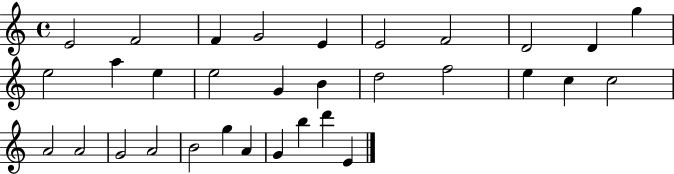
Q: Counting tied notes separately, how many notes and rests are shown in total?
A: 32